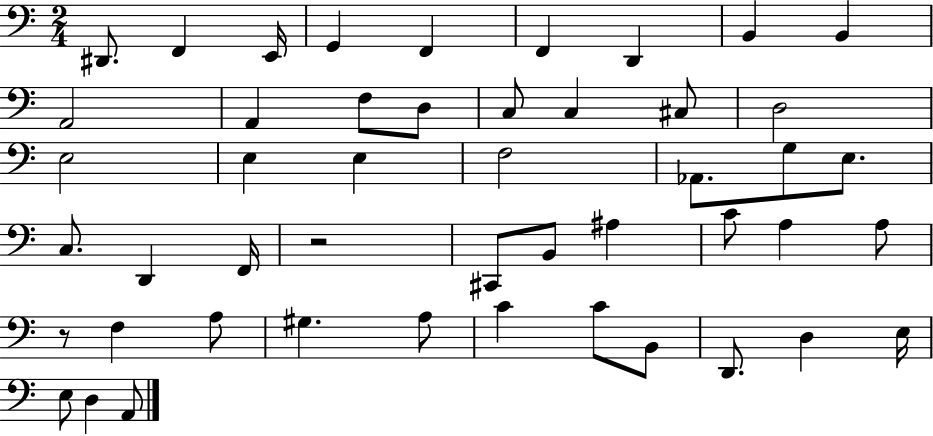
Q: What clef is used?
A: bass